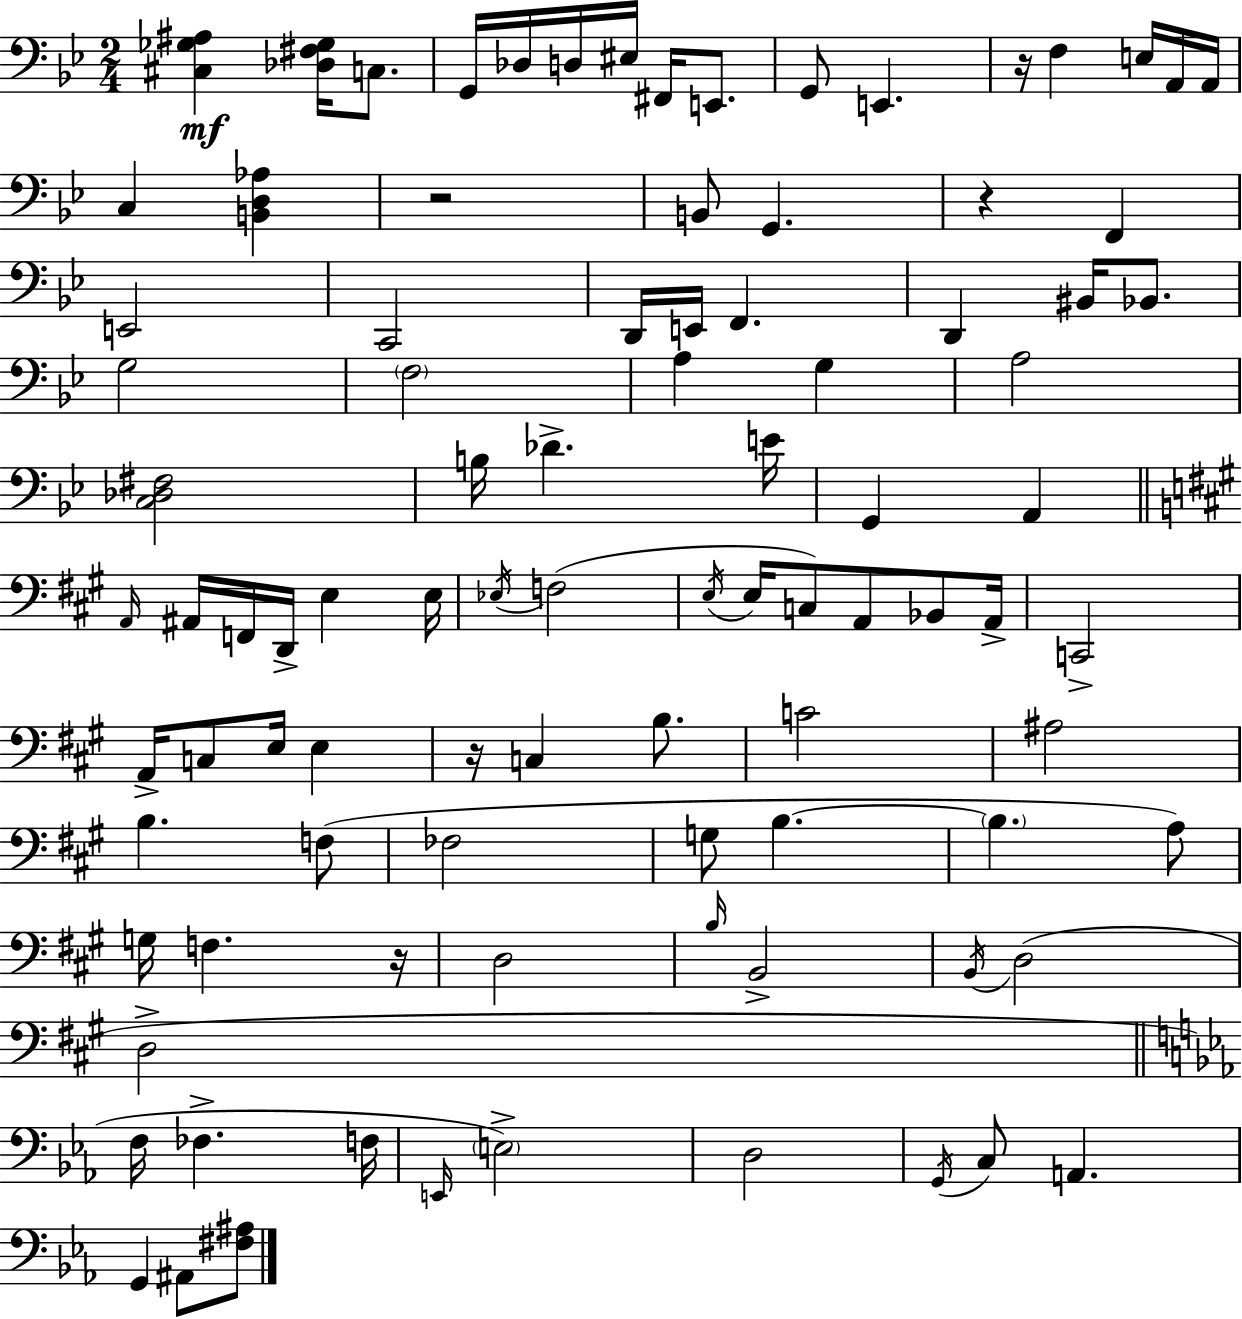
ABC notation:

X:1
T:
M:2/4
L:1/8
K:Bb clef=bass
!mf![^C,_G,^A,]2 [_D,^F,_G,]/2 =C,3/2 | G,,/2 _D,/2 =D,/2 ^E,/2 ^F,,/2 =E,,3/2 | G,, =E,,3 | z/2 F,2 =E,/2 A,,/2 A,,/2 |
C,2 [=B,,D,_A,]2 | z4 | =B,, G,,3 | z2 F,,2 |
=E,,4 | C,,4 | D,,/2 =E,,/2 F,,3 | D,,2 ^B,,/2 _B,,3/2 |
G,4 | F,4 | A,2 G,2 | A,4 |
[C,_D,^F,]4 | =B,/2 !accent!_D3 =E/2 | G,,2 A,,2 ||
K:A clef=bass
{A,,/2} ^A,,/2 =F,,/2 !accent!D,,/2 E,2 E,/2 | {/_E,/2} (=F,4 | {/E,/2} E,/2 =C,) A,, _B,, !accent!A,,/2 | !accent!=C,,4 |
!accent!A,,/2 =C, E,/2 E,2 | z/2 =C,2 B,3/2 | =C4 | ^A,4 |
B,3 (=F, | _F,4 | =G, B,3- | B,3 A,) |
=G,/2 =F,3 z/2 | D,4 | {B,/2} !accent!B,,4 | {/B,,/2} (D,4 |
!accent!D,4 ||
K:Eb clef=bass
F,/2 !accent!_F,3 =F,/2 | {=E,,/2} !accent!=E,4) | D,4 | {/G,,/2} C, =A,,3 |
G,,2 ^A,, [^F,^A,] |]